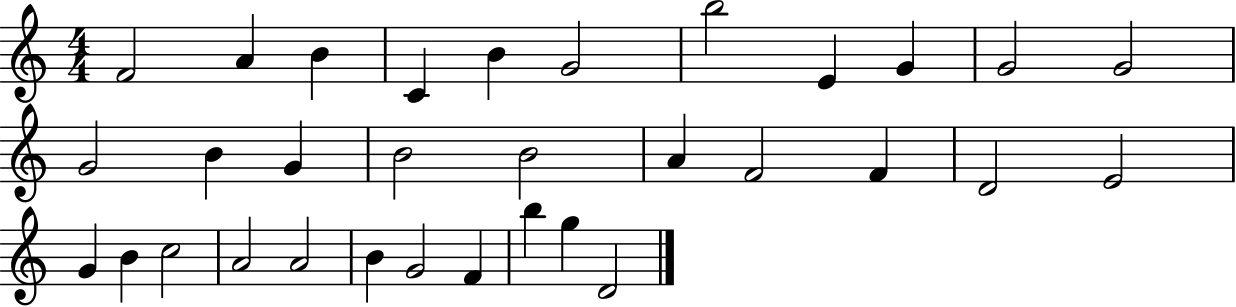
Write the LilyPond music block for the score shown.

{
  \clef treble
  \numericTimeSignature
  \time 4/4
  \key c \major
  f'2 a'4 b'4 | c'4 b'4 g'2 | b''2 e'4 g'4 | g'2 g'2 | \break g'2 b'4 g'4 | b'2 b'2 | a'4 f'2 f'4 | d'2 e'2 | \break g'4 b'4 c''2 | a'2 a'2 | b'4 g'2 f'4 | b''4 g''4 d'2 | \break \bar "|."
}